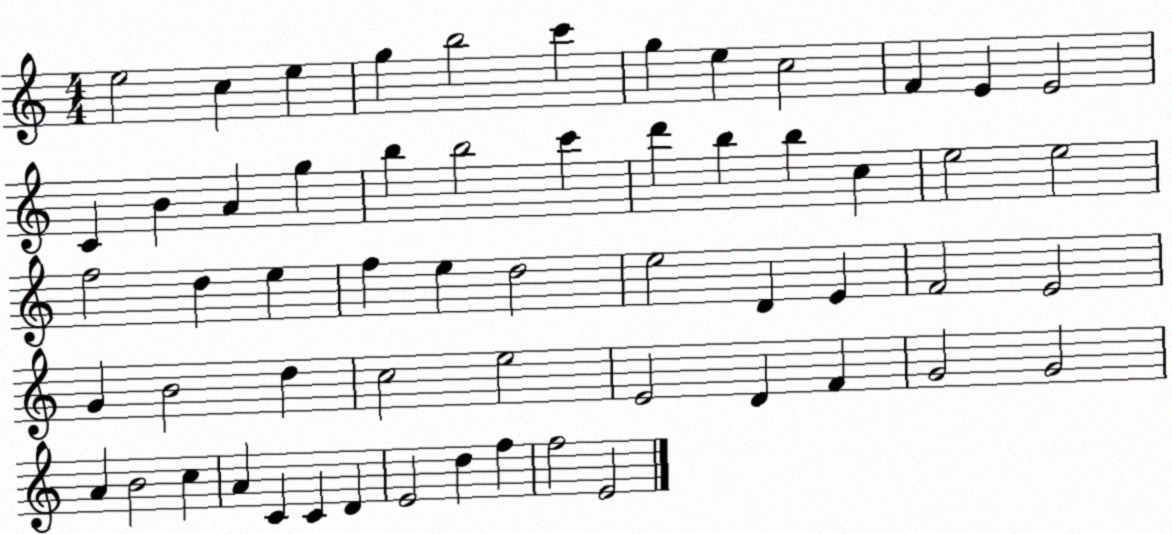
X:1
T:
M:4/4
L:1/8
K:C
e4 c2 e2 | g2 b4 c'2 | g2 e2 c4 | F2 E2 E4 |
C2 B2 A2 g2 | b2 b4 c'2 | d'2 b2 b2 c2 | e4 e4 |
f4 d2 e2 | f2 e2 d4 | e4 D2 E2 | F4 E4 |
G2 B4 d2 | c4 e4 | E4 D2 F2 | G4 G4 |
A2 B4 c2 | A2 C2 C2 D2 | E4 d2 f2 | f4 E4 |]